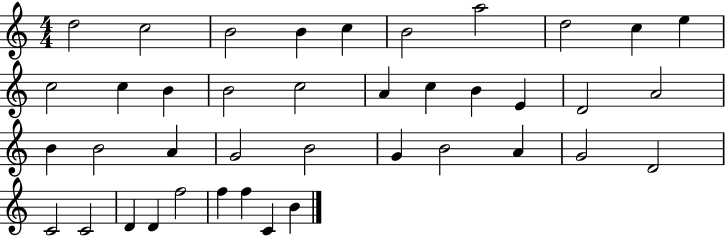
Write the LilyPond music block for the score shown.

{
  \clef treble
  \numericTimeSignature
  \time 4/4
  \key c \major
  d''2 c''2 | b'2 b'4 c''4 | b'2 a''2 | d''2 c''4 e''4 | \break c''2 c''4 b'4 | b'2 c''2 | a'4 c''4 b'4 e'4 | d'2 a'2 | \break b'4 b'2 a'4 | g'2 b'2 | g'4 b'2 a'4 | g'2 d'2 | \break c'2 c'2 | d'4 d'4 f''2 | f''4 f''4 c'4 b'4 | \bar "|."
}